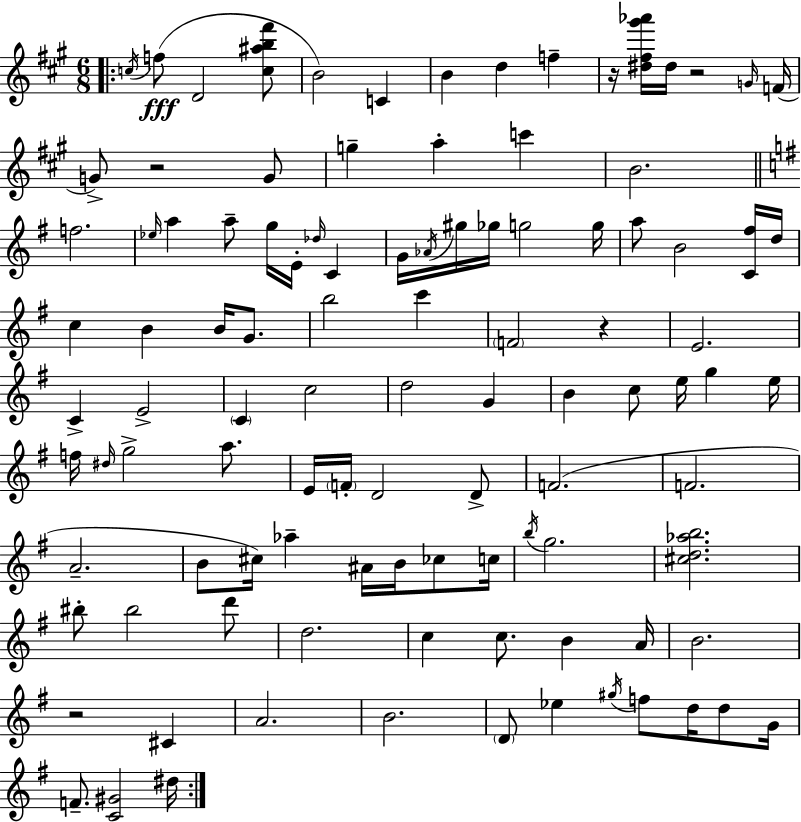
{C5/s} F5/e D4/h [C5,A#5,B5,F#6]/e B4/h C4/q B4/q D5/q F5/q R/s [D#5,F#5,G#6,Ab6]/s D#5/s R/h {G4/s} F4/s G4/e R/h G4/e G5/q A5/q C6/q B4/h. F5/h. {Eb5/s} A5/q A5/e G5/s E4/s {Db5/s} C4/q G4/s {Ab4/s} G#5/s Gb5/s G5/h G5/s A5/e B4/h [C4,F#5]/s D5/s C5/q B4/q B4/s G4/e. B5/h C6/q F4/h R/q E4/h. C4/q E4/h C4/q C5/h D5/h G4/q B4/q C5/e E5/s G5/q E5/s F5/s {D#5/s} G5/h A5/e. E4/s F4/s D4/h D4/e F4/h. F4/h. A4/h. B4/e C#5/s Ab5/q A#4/s B4/s Cb5/e C5/s {B5/s} G5/h. [C#5,D5,Ab5,B5]/h. B#5/e B#5/h D6/e D5/h. C5/q C5/e. B4/q A4/s B4/h. R/h C#4/q A4/h. B4/h. D4/e Eb5/q {G#5/s} F5/e D5/s D5/e G4/s F4/e. [C4,G#4]/h D#5/s